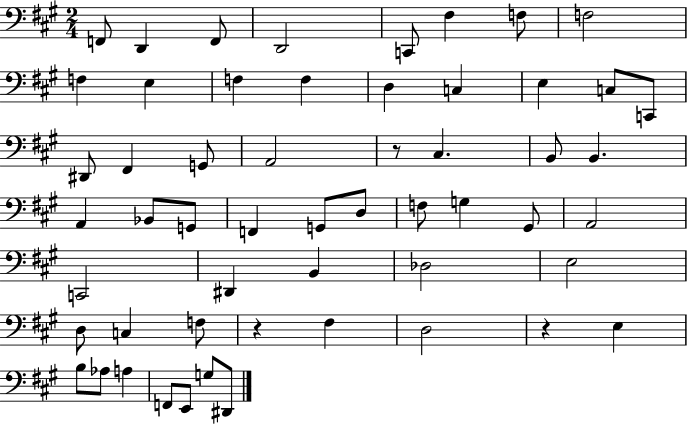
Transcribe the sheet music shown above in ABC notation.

X:1
T:
M:2/4
L:1/8
K:A clef=bass
=F,, D,,2 =F,, | D,,4 | =C,, F,2 =F, | =F,4 |
=F,2 E,2 | =F,2 =F,2 | D,2 =C,2 | E,2 =C, =C,, |
^D,, F,,2 =G,, | A,,4 | z C,3 | B,, B,,3 |
A,,2 _B,, =G,, | =F,,2 =G,, D, | =F, =G,2 ^G,, | A,,4 |
=C,,4 | ^D,,2 B,,2 | _D,4 | E,4 |
D, =C,2 =F, | z2 F,2 | D,4 | z2 E,2 |
B, _A, =A,2 | =F,, E,, =G, ^D,, |]